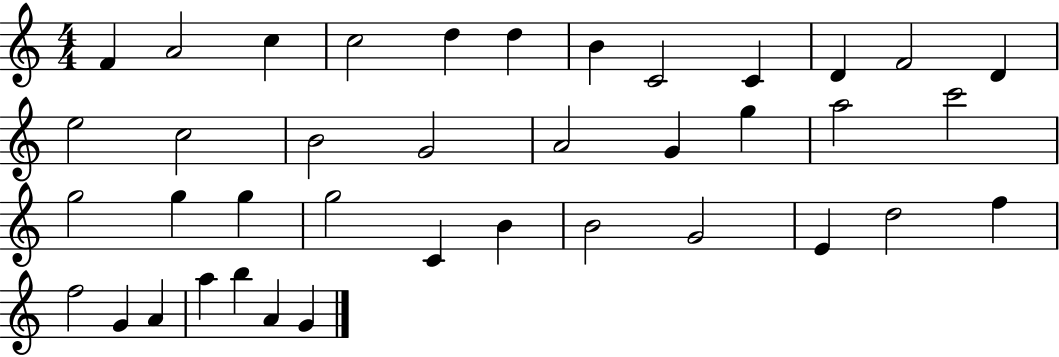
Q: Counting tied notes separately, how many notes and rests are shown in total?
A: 39